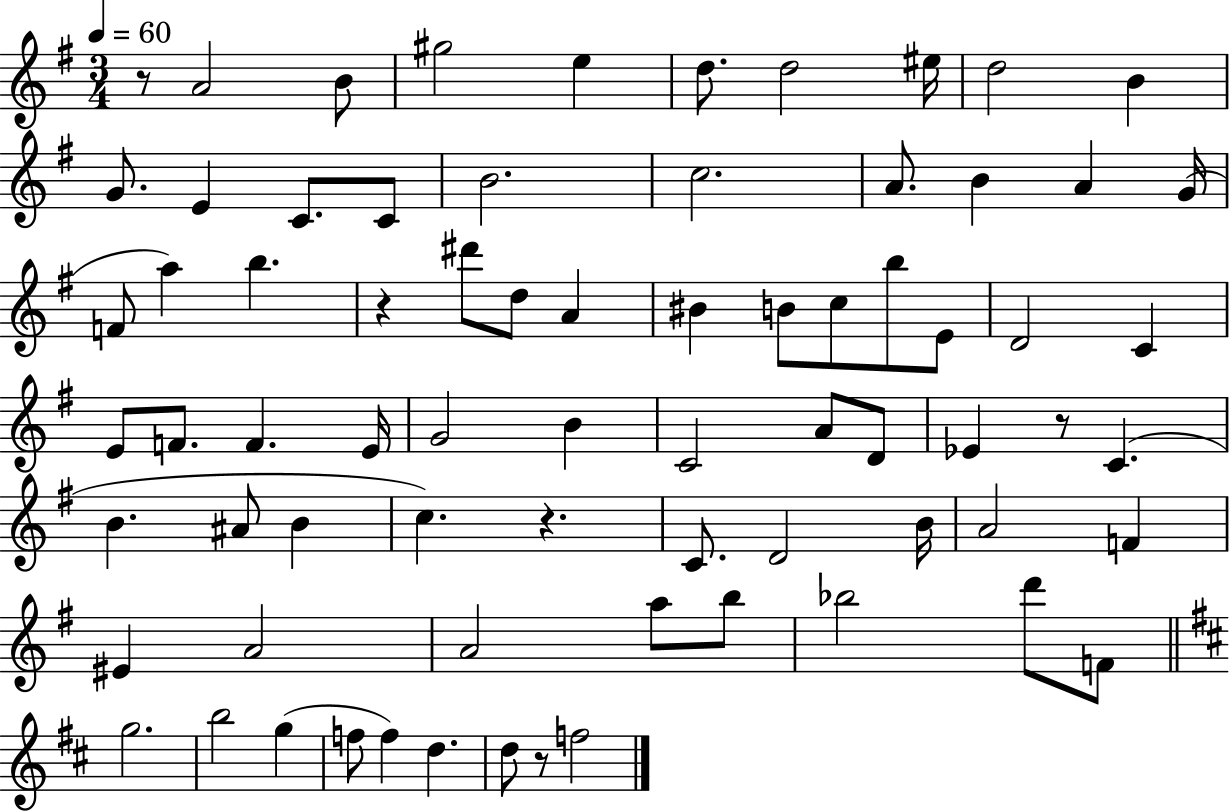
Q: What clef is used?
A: treble